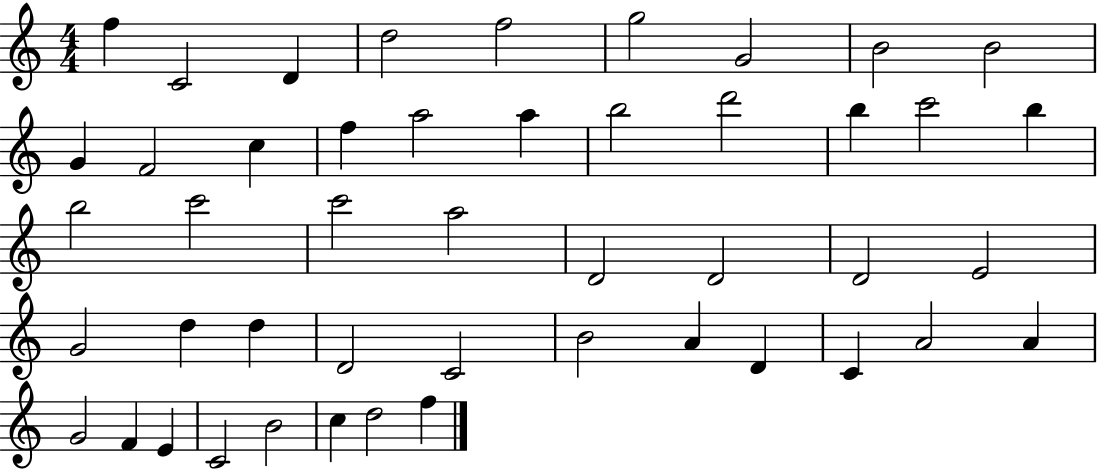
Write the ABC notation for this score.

X:1
T:
M:4/4
L:1/8
K:C
f2 C4 D2 | d4 f4 | g4 G4 | B4 B4 |
G2 F4 c2 | f2 a4 a2 | b4 d'4 | b2 c'4 b2 |
b4 c'4 | c'4 a4 | D4 D4 | D4 E4 |
G4 d2 d2 | D4 C4 | B4 A2 D2 | C2 A4 A2 |
G4 F2 E2 | C4 B4 | c2 d4 f2 |]